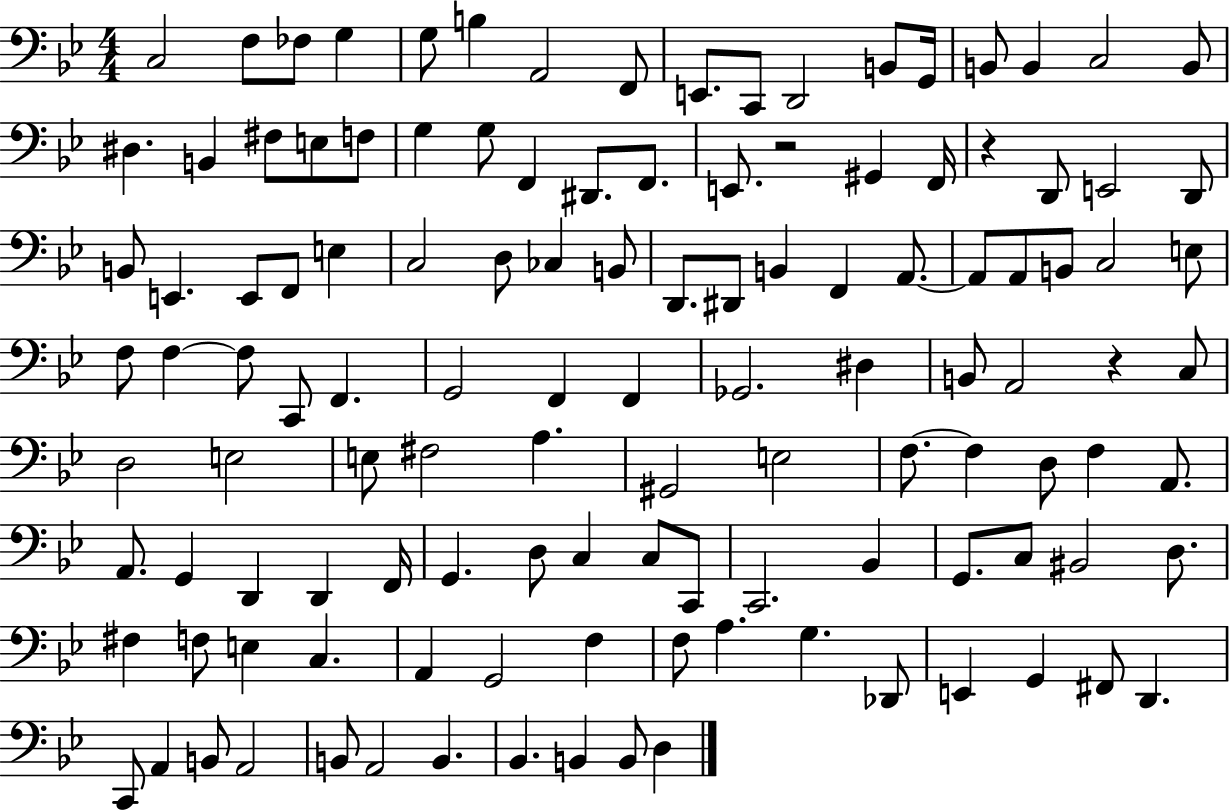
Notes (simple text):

C3/h F3/e Fb3/e G3/q G3/e B3/q A2/h F2/e E2/e. C2/e D2/h B2/e G2/s B2/e B2/q C3/h B2/e D#3/q. B2/q F#3/e E3/e F3/e G3/q G3/e F2/q D#2/e. F2/e. E2/e. R/h G#2/q F2/s R/q D2/e E2/h D2/e B2/e E2/q. E2/e F2/e E3/q C3/h D3/e Cb3/q B2/e D2/e. D#2/e B2/q F2/q A2/e. A2/e A2/e B2/e C3/h E3/e F3/e F3/q F3/e C2/e F2/q. G2/h F2/q F2/q Gb2/h. D#3/q B2/e A2/h R/q C3/e D3/h E3/h E3/e F#3/h A3/q. G#2/h E3/h F3/e. F3/q D3/e F3/q A2/e. A2/e. G2/q D2/q D2/q F2/s G2/q. D3/e C3/q C3/e C2/e C2/h. Bb2/q G2/e. C3/e B#2/h D3/e. F#3/q F3/e E3/q C3/q. A2/q G2/h F3/q F3/e A3/q. G3/q. Db2/e E2/q G2/q F#2/e D2/q. C2/e A2/q B2/e A2/h B2/e A2/h B2/q. Bb2/q. B2/q B2/e D3/q